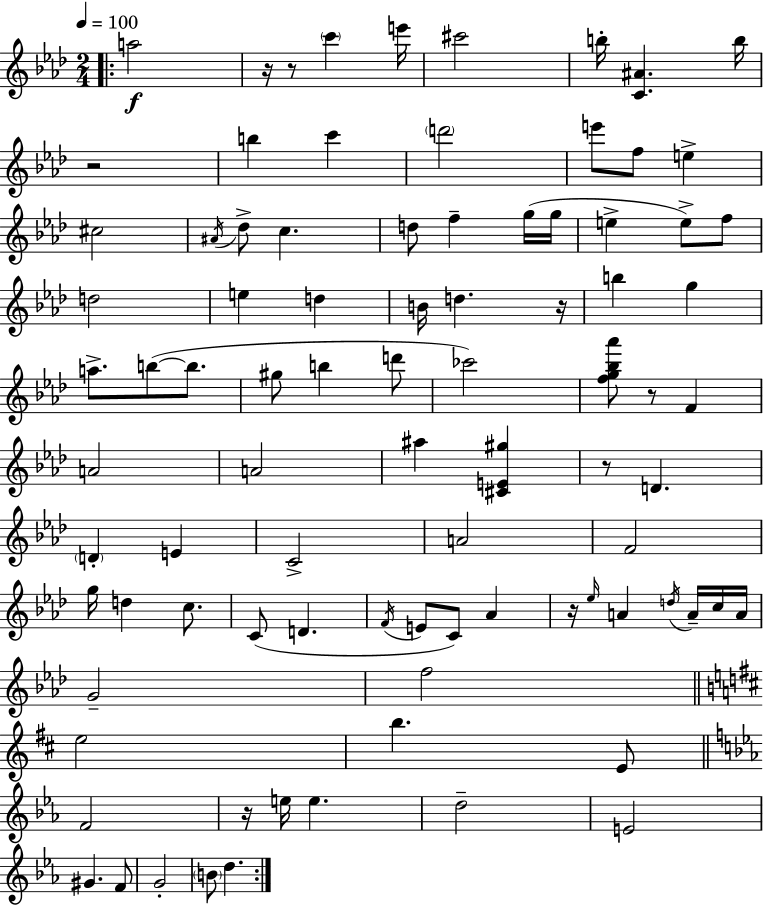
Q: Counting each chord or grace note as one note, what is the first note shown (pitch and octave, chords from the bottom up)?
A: A5